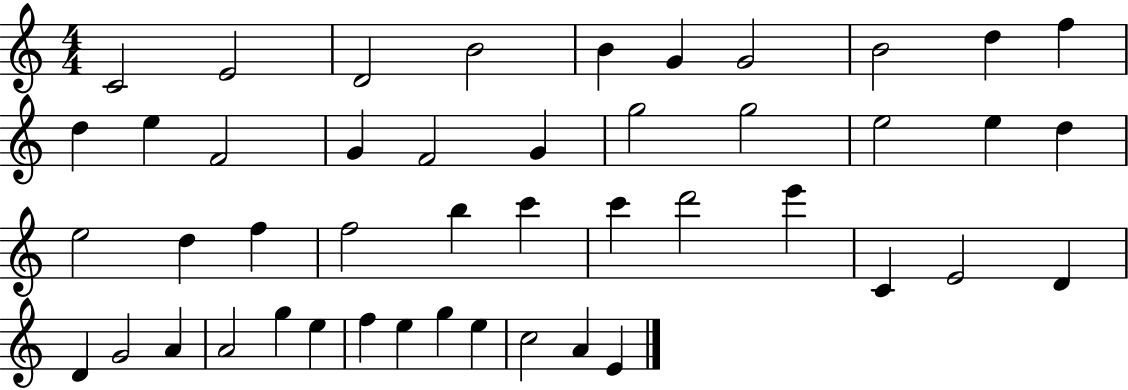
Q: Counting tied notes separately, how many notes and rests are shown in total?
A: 46